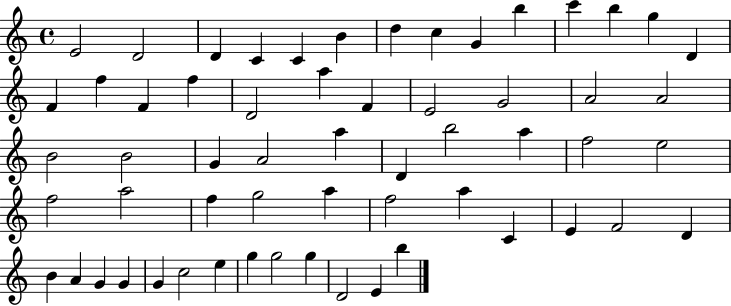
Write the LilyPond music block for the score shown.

{
  \clef treble
  \time 4/4
  \defaultTimeSignature
  \key c \major
  e'2 d'2 | d'4 c'4 c'4 b'4 | d''4 c''4 g'4 b''4 | c'''4 b''4 g''4 d'4 | \break f'4 f''4 f'4 f''4 | d'2 a''4 f'4 | e'2 g'2 | a'2 a'2 | \break b'2 b'2 | g'4 a'2 a''4 | d'4 b''2 a''4 | f''2 e''2 | \break f''2 a''2 | f''4 g''2 a''4 | f''2 a''4 c'4 | e'4 f'2 d'4 | \break b'4 a'4 g'4 g'4 | g'4 c''2 e''4 | g''4 g''2 g''4 | d'2 e'4 b''4 | \break \bar "|."
}